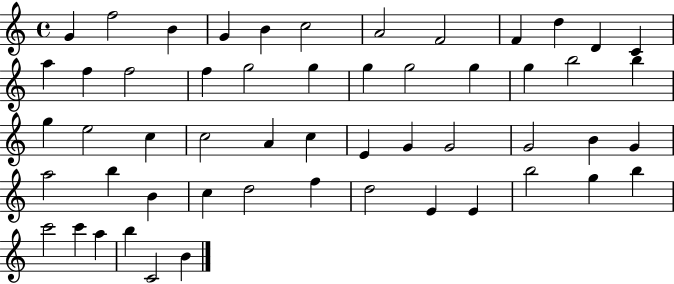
G4/q F5/h B4/q G4/q B4/q C5/h A4/h F4/h F4/q D5/q D4/q C4/q A5/q F5/q F5/h F5/q G5/h G5/q G5/q G5/h G5/q G5/q B5/h B5/q G5/q E5/h C5/q C5/h A4/q C5/q E4/q G4/q G4/h G4/h B4/q G4/q A5/h B5/q B4/q C5/q D5/h F5/q D5/h E4/q E4/q B5/h G5/q B5/q C6/h C6/q A5/q B5/q C4/h B4/q